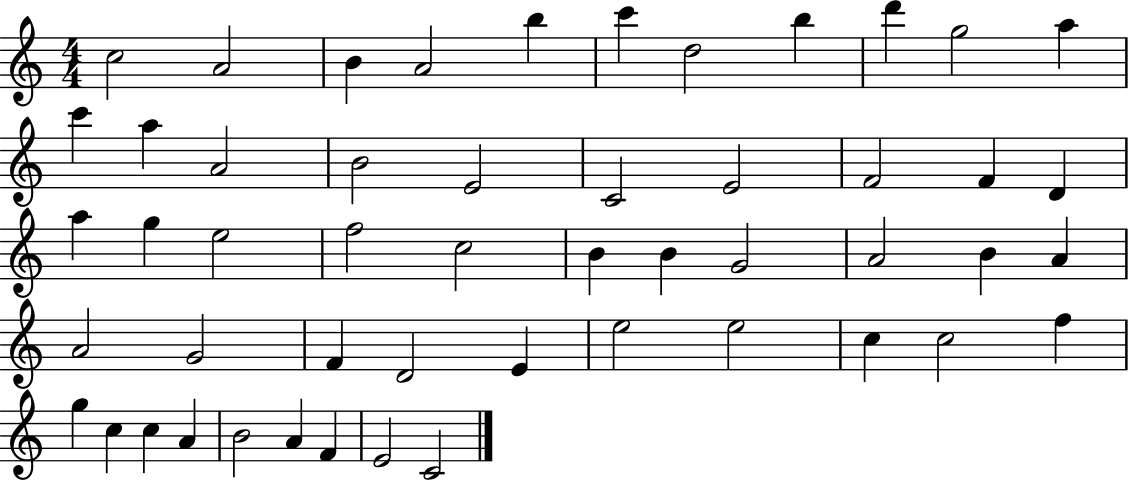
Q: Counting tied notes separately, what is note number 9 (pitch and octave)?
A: D6